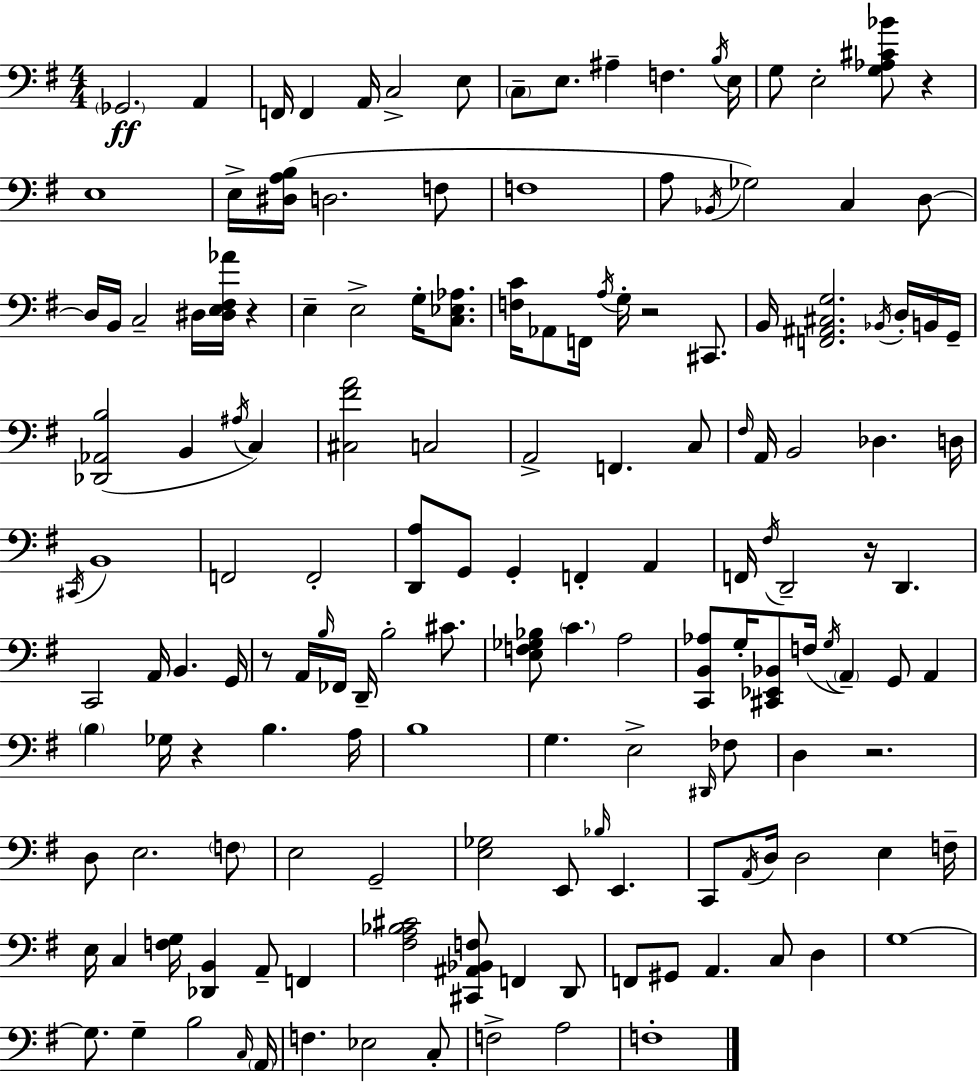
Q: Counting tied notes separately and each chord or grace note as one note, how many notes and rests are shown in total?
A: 155